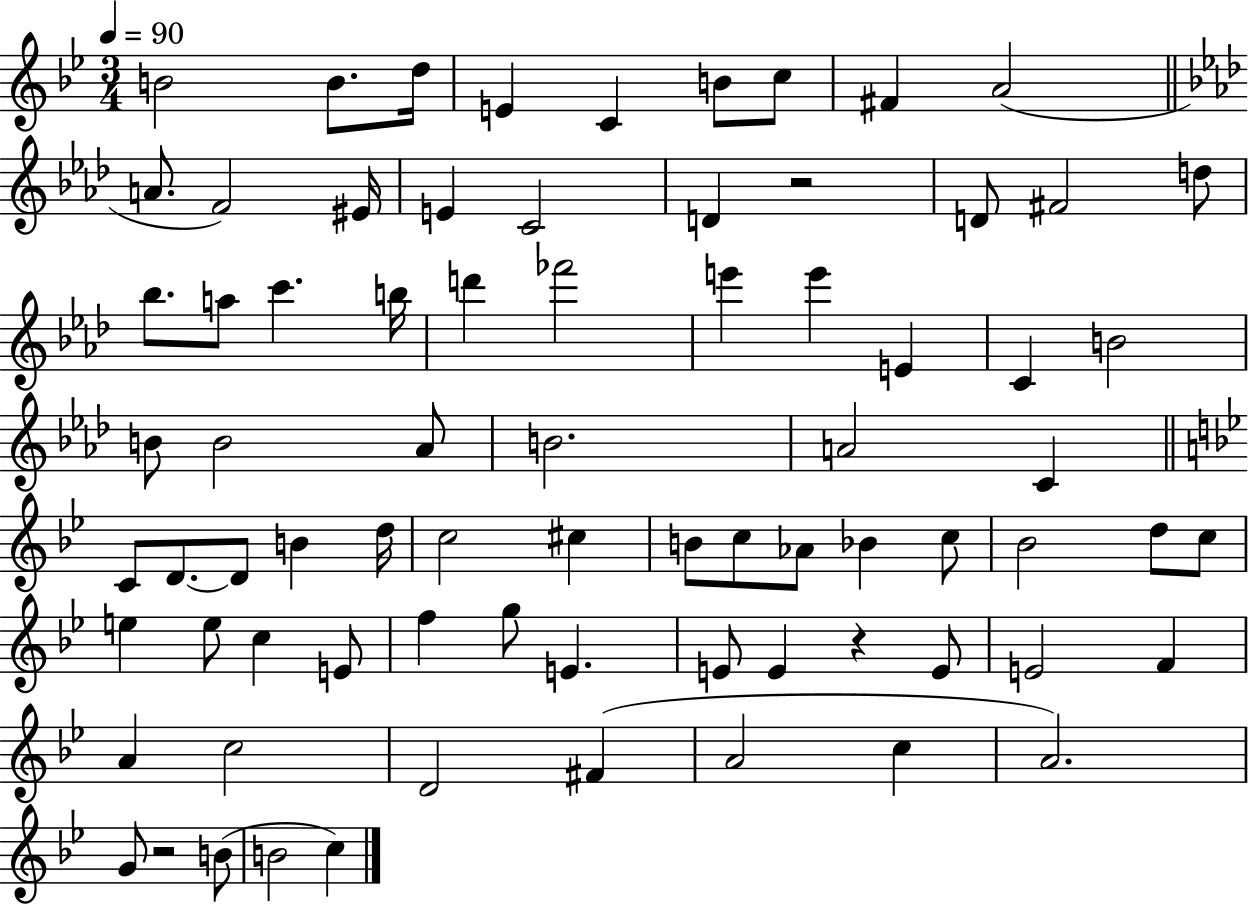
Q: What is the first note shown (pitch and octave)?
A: B4